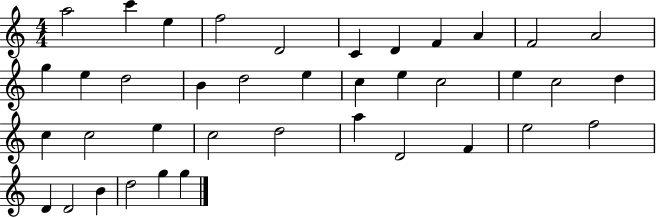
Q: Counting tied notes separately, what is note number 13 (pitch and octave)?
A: E5